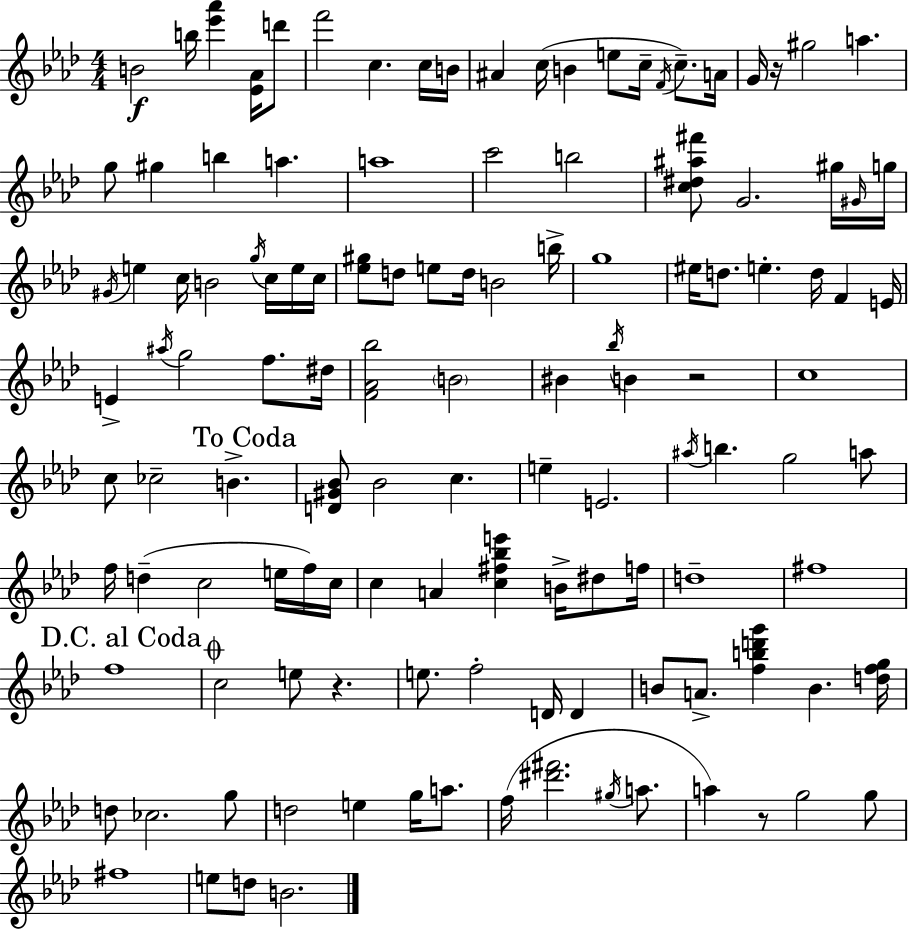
{
  \clef treble
  \numericTimeSignature
  \time 4/4
  \key f \minor
  b'2\f b''16 <ees''' aes'''>4 <ees' aes'>16 d'''8 | f'''2 c''4. c''16 b'16 | ais'4 c''16( b'4 e''8 c''16-- \acciaccatura { f'16 }) c''8.-- a'16 | g'16 r16 gis''2 a''4. | \break g''8 gis''4 b''4 a''4. | a''1 | c'''2 b''2 | <c'' dis'' ais'' fis'''>8 g'2. gis''16 \grace { gis'16 } g''16 | \break \acciaccatura { gis'16 } e''4 c''16 b'2 \acciaccatura { g''16 } c''16 e''16 c''16 | <ees'' gis''>8 d''8 e''8 d''16 b'2 b''16-> | g''1 | eis''16 d''8. e''4.-. d''16 f'4 e'16 | \break e'4-> \acciaccatura { ais''16 } g''2 f''8. dis''16 | <f' aes' bes''>2 \parenthesize b'2 | bis'4 \acciaccatura { bes''16 } b'4 r2 | c''1 | \break c''8 ces''2-- b'4.-> | \once \override Score.RehearsalMark.break-visibility = #begin-of-line-invisible \once \override Score.RehearsalMark.self-alignment-X = #RIGHT \mark "To Coda" <d' gis' bes'>8 bes'2 c''4. | e''4-- e'2. | \acciaccatura { ais''16 } b''4. g''2 a''8 | \break f''16 d''4--( c''2 e''16 f''16) c''16 | c''4 a'4 <c'' fis'' bes'' e'''>4 b'16-> dis''8 f''16 | d''1-- | fis''1 | \break f''1 | \once \override Score.RehearsalMark.break-visibility = #begin-of-line-invisible \once \override Score.RehearsalMark.self-alignment-X = #RIGHT \mark "D.C. al Coda" <>^\markup { \musicglyph "scripts.coda" } c''2 e''8 r4. | e''8. f''2-. d'16 d'4 | b'8 a'8.-> <f'' b'' d''' g'''>4 b'4. <d'' f'' g''>16 | \break d''8 ces''2. g''8 | d''2 e''4 g''16 a''8. | f''16( <dis''' fis'''>2. \acciaccatura { gis''16 } a''8. | a''4) r8 g''2 g''8 | \break fis''1 | e''8 d''8 b'2. | \bar "|."
}